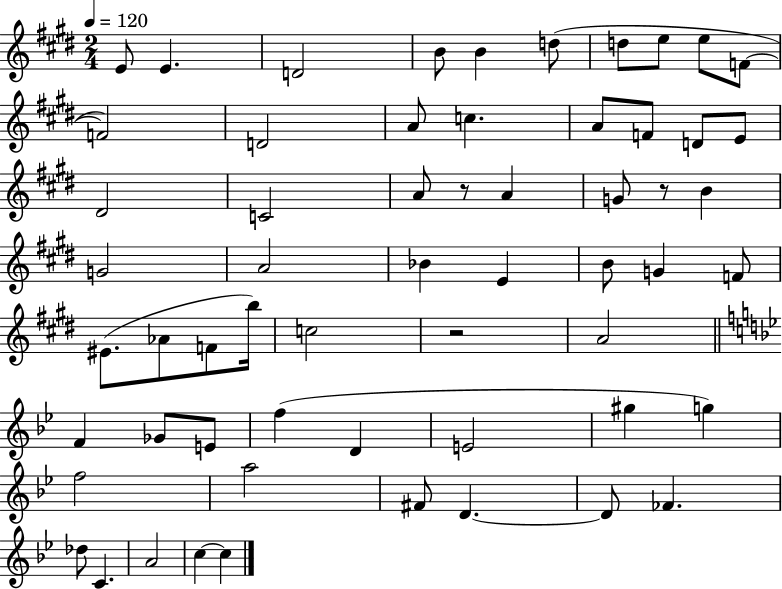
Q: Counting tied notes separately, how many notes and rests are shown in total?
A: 59